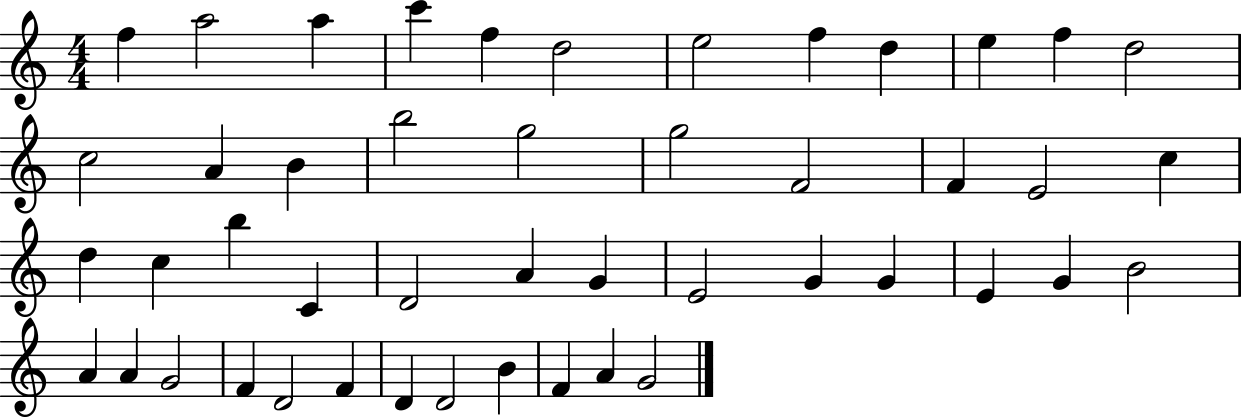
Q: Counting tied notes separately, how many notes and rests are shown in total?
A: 47